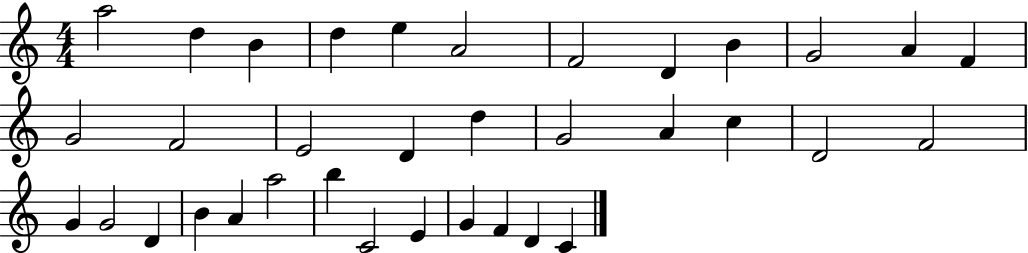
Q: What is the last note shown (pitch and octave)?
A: C4